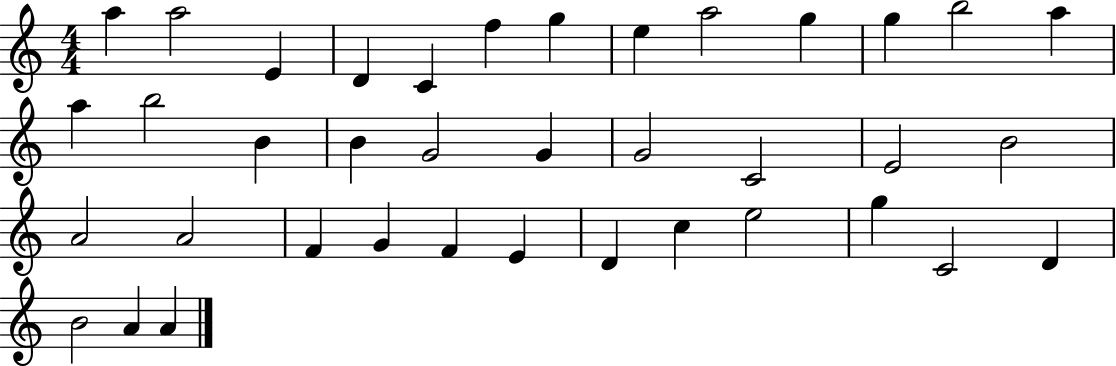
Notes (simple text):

A5/q A5/h E4/q D4/q C4/q F5/q G5/q E5/q A5/h G5/q G5/q B5/h A5/q A5/q B5/h B4/q B4/q G4/h G4/q G4/h C4/h E4/h B4/h A4/h A4/h F4/q G4/q F4/q E4/q D4/q C5/q E5/h G5/q C4/h D4/q B4/h A4/q A4/q